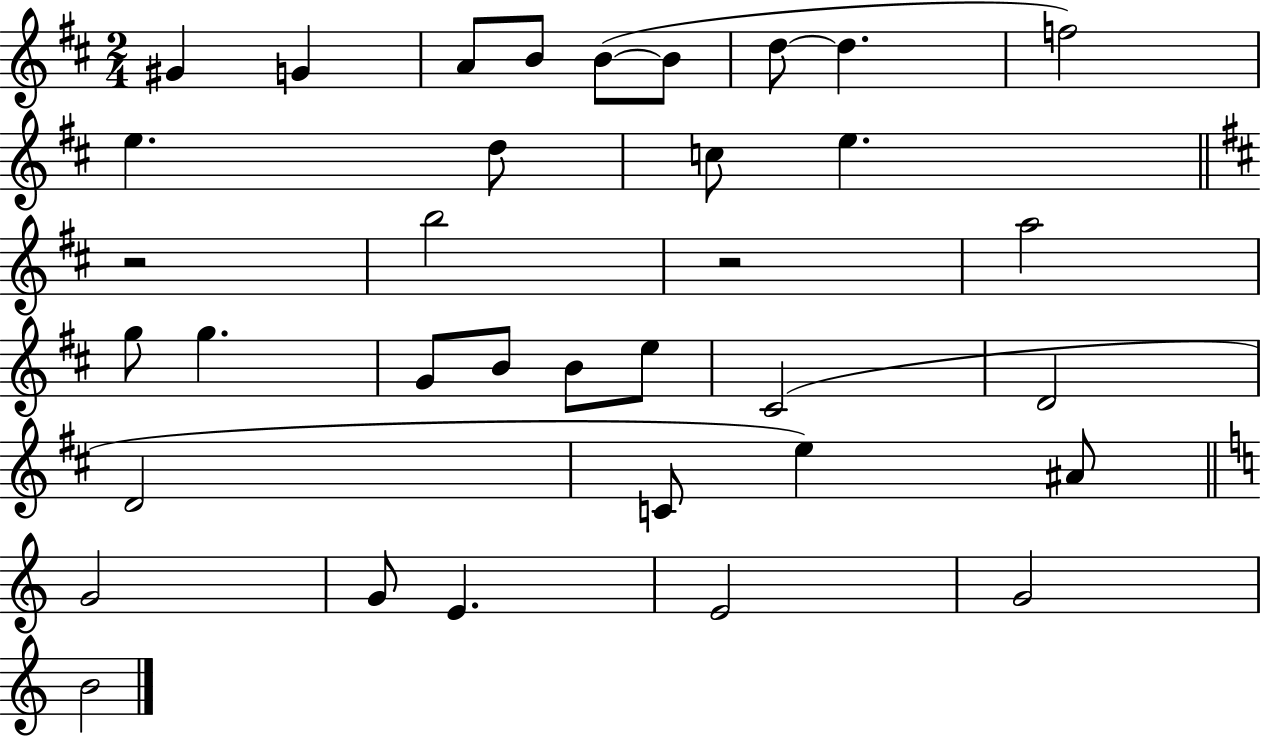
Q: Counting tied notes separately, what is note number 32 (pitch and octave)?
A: G4